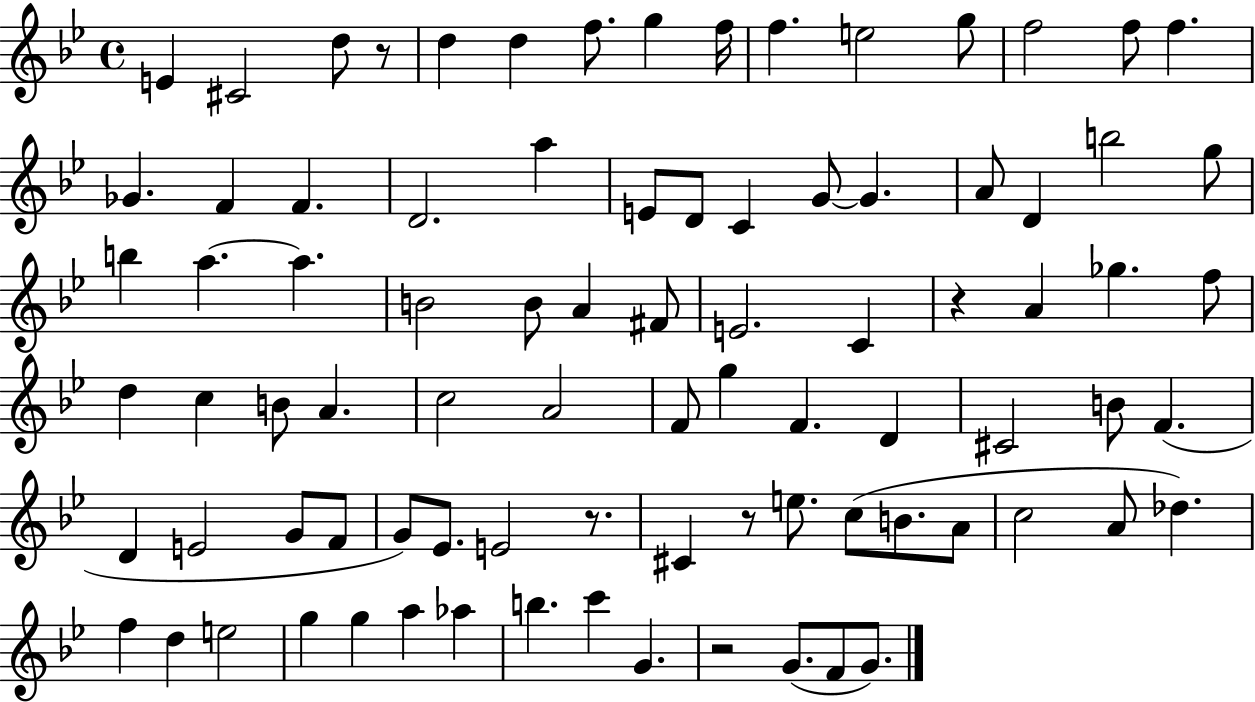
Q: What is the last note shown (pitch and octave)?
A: G4